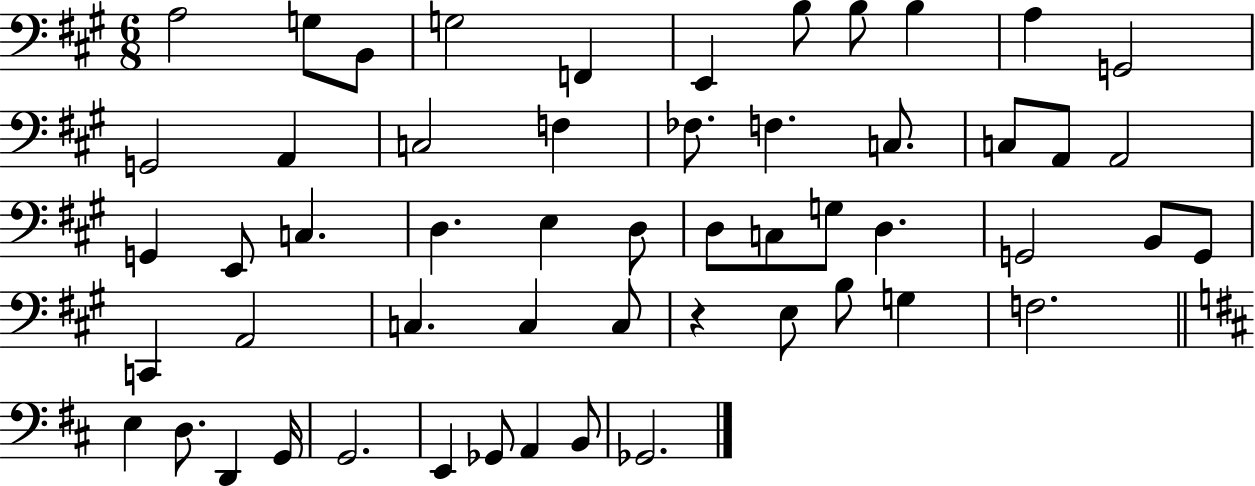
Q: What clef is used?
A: bass